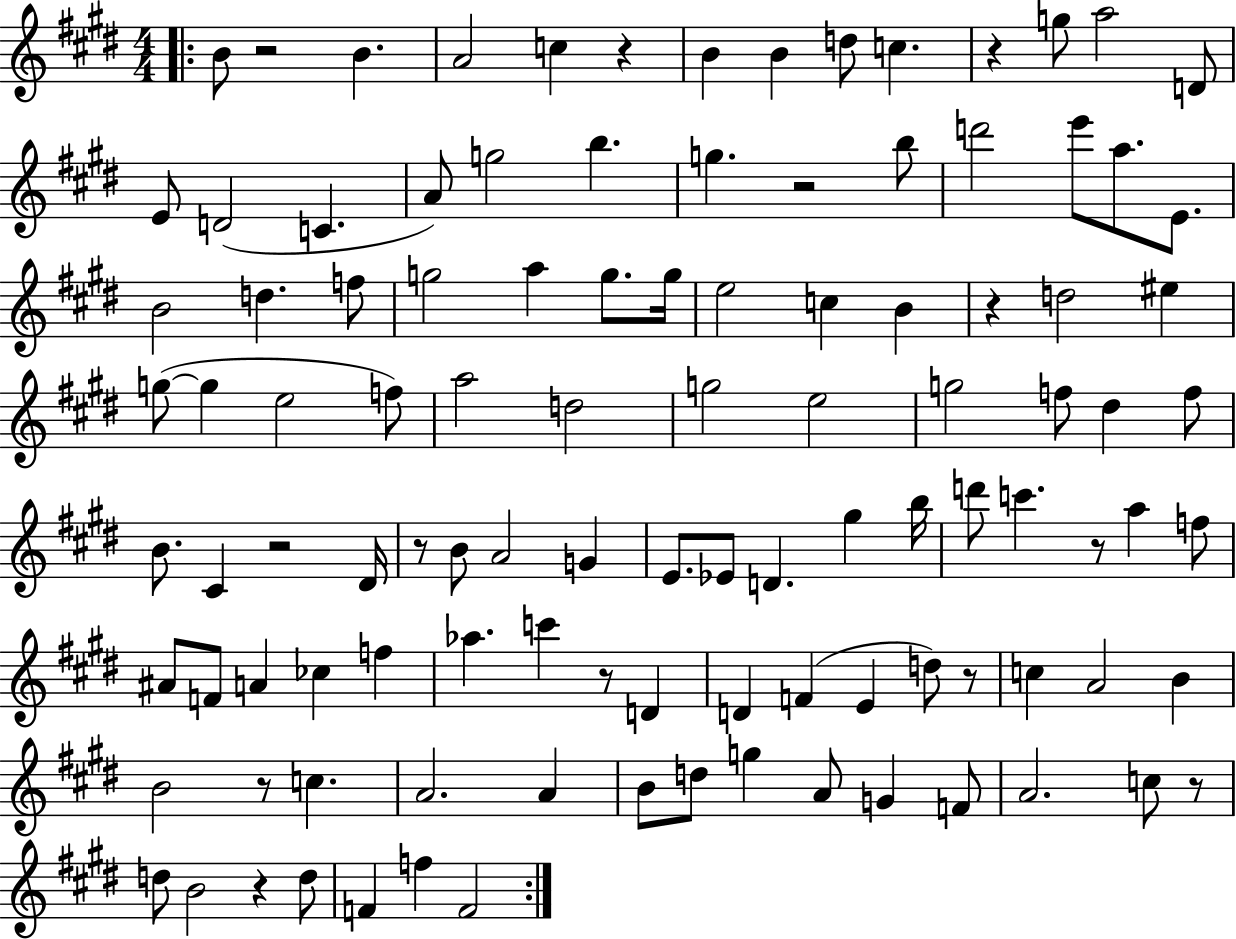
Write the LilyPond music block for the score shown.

{
  \clef treble
  \numericTimeSignature
  \time 4/4
  \key e \major
  \repeat volta 2 { \bar ".|:" b'8 r2 b'4. | a'2 c''4 r4 | b'4 b'4 d''8 c''4. | r4 g''8 a''2 d'8 | \break e'8 d'2( c'4. | a'8) g''2 b''4. | g''4. r2 b''8 | d'''2 e'''8 a''8. e'8. | \break b'2 d''4. f''8 | g''2 a''4 g''8. g''16 | e''2 c''4 b'4 | r4 d''2 eis''4 | \break g''8~( g''4 e''2 f''8) | a''2 d''2 | g''2 e''2 | g''2 f''8 dis''4 f''8 | \break b'8. cis'4 r2 dis'16 | r8 b'8 a'2 g'4 | e'8. ees'8 d'4. gis''4 b''16 | d'''8 c'''4. r8 a''4 f''8 | \break ais'8 f'8 a'4 ces''4 f''4 | aes''4. c'''4 r8 d'4 | d'4 f'4( e'4 d''8) r8 | c''4 a'2 b'4 | \break b'2 r8 c''4. | a'2. a'4 | b'8 d''8 g''4 a'8 g'4 f'8 | a'2. c''8 r8 | \break d''8 b'2 r4 d''8 | f'4 f''4 f'2 | }
}